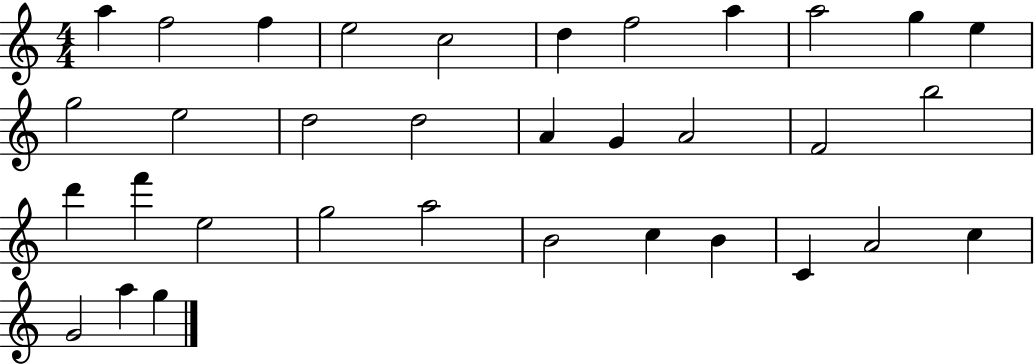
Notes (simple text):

A5/q F5/h F5/q E5/h C5/h D5/q F5/h A5/q A5/h G5/q E5/q G5/h E5/h D5/h D5/h A4/q G4/q A4/h F4/h B5/h D6/q F6/q E5/h G5/h A5/h B4/h C5/q B4/q C4/q A4/h C5/q G4/h A5/q G5/q